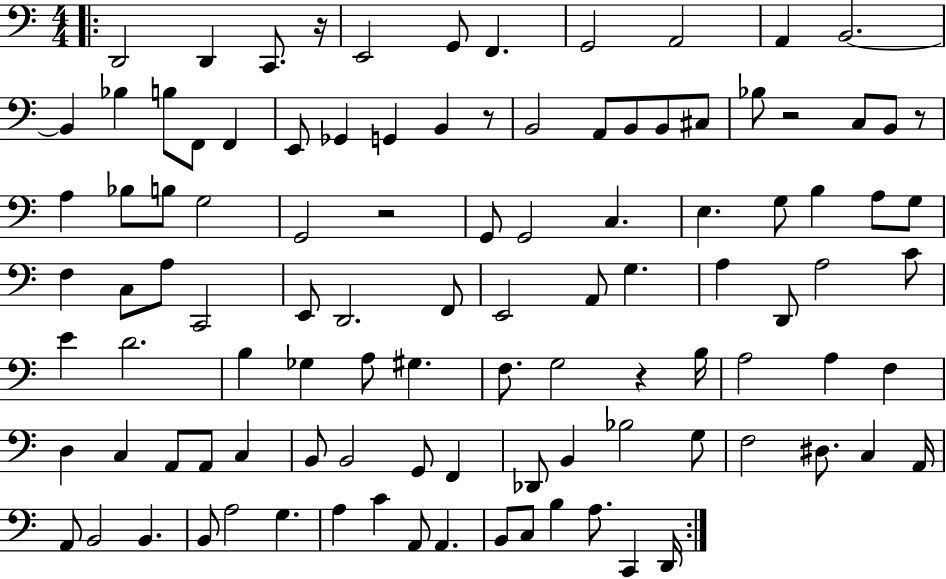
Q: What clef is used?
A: bass